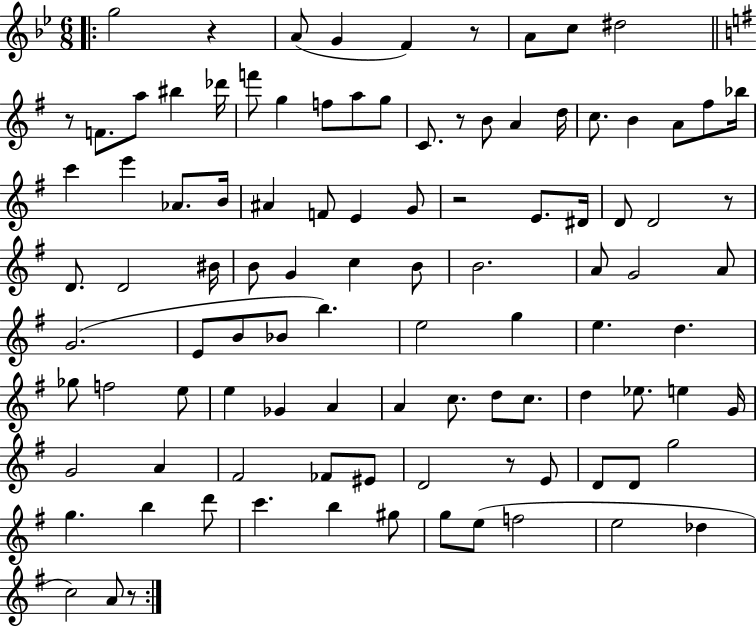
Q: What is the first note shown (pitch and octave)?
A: G5